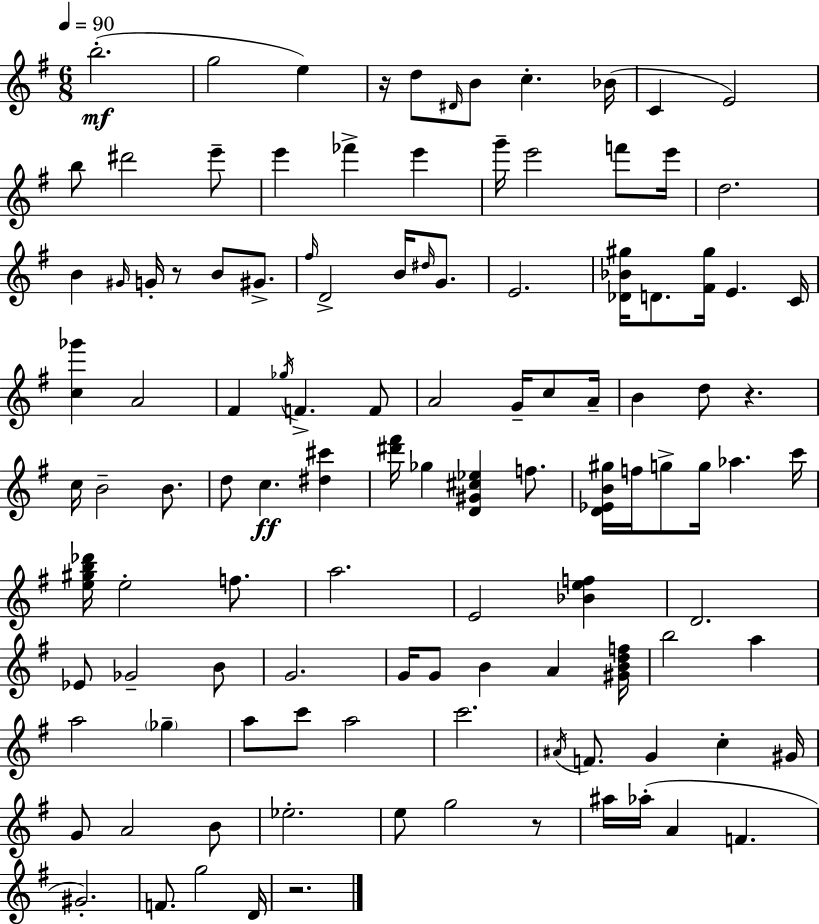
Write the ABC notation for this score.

X:1
T:
M:6/8
L:1/8
Q:1/4=90
K:Em
(!mf!.b6 | g4 e2) | z/2 d {^D/2} B .c3 (_B/2 | C2 E4) |
b ^d'4 !tenuto!e' | e'2 !accent!_f'2 e'2 | !tenuto!g'/2 e'4 =f' e'/2 | d6 |
B2 {^G/2} .=G/2 z B !accent!^G3/2 | {f/2} !accent!D4 B/2 {^d/2} G3/2 | E6 | [_D_B^g]/2 =D3/2 [F^g]/2 E3 C/2 |
[c_g']2 A4 | F2 {/_g/2} !accent!=F3 =F | A4 !tenuto!G/2 c !tenuto!A/2 | B2 d z3 |
c/2 !tenuto!B4 B3/2 | d !ff!c3 [^d^c']2 | [^d'f']/2 _g2 [=D^G^c_e]2 =f3/2 | [D_EB^g]/2 =f/2 !accent!=g =g/2 _a3 c'/2 |
[e^gb_d']/2 .e4 =f3/2 | a6 | E4 [_Be=f]2 | D6 |
_E !tenuto!_G4 B | G6 | G/2 G B2 A2 [^GBd=f]/2 | b4 a2 |
a4 !tenuto!_g2 | a c' a4 | c'6 | {/^A/2} =F3/2 G2 .c2 ^G/2 |
G A4 B | ._e6 | e g4 z | ^a/2 (._a/2 =A2 =F3 |
.^G6) | =F3/2 g4 D/2 | z6 |]